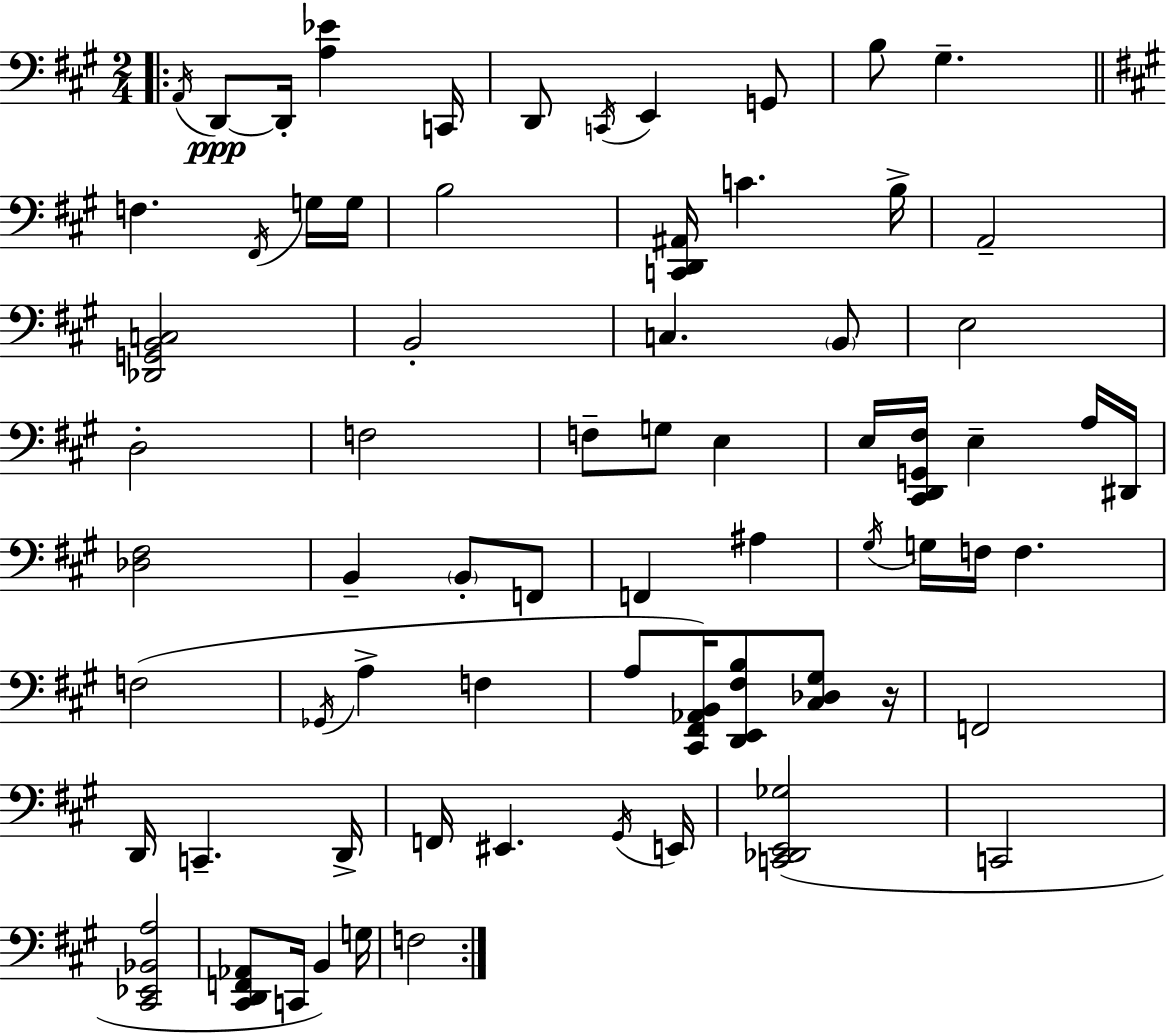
X:1
T:
M:2/4
L:1/8
K:A clef=bass
|: {/A,,/2} !ppp!D,,- .D,,/2 [A,_E]2 =C,,/2 | D,, {/=C,,/2} E,,2 =G,, | B, !tenuto!G,3 ||
K:A clef=bass
=F,3 {/^F,,/2} =G,/2 =G,/2 | B,4 | [=C,,D,,^A,,]/2 =C3 !accent!B,/2 | !tenuto!A,,4 |
[_D,,=G,,B,,=C,]4 | .B,,4 | =C,3 B,, | E,4 |
.D,4 | =F,4 | !tenuto!=F, =G, E,2 | E,/2 [C,,D,,=G,,F,]/2 !tenuto!E,2 A,/2 ^D,,/2 |
[_D,F,]4 | !tenuto!B,,2 .B,, =F,, | =F,,2 ^A,2 | {/G,/2} =G,/2 =F,/2 =F,3 |
(=F,4 | {/_G,,/2} !accent!A,2 =F,2 | A, [C,,F,,_A,,B,,]/2) [D,,E,,F,B,] [C,_D,G,] z/2 | =F,,4 |
D,,/2 !tenuto!=C,,3 !accent!D,,/2 | =F,,/2 ^E,,3 {/G,,/2} =E,,/2 | ([=C,,_D,,E,,_G,]4 | =C,,4 |
[C,,_E,,_B,,A,]4 | [C,,D,,=F,,_A,,] =C,,/2 B,,2) =G,/2 | =F,4 :|